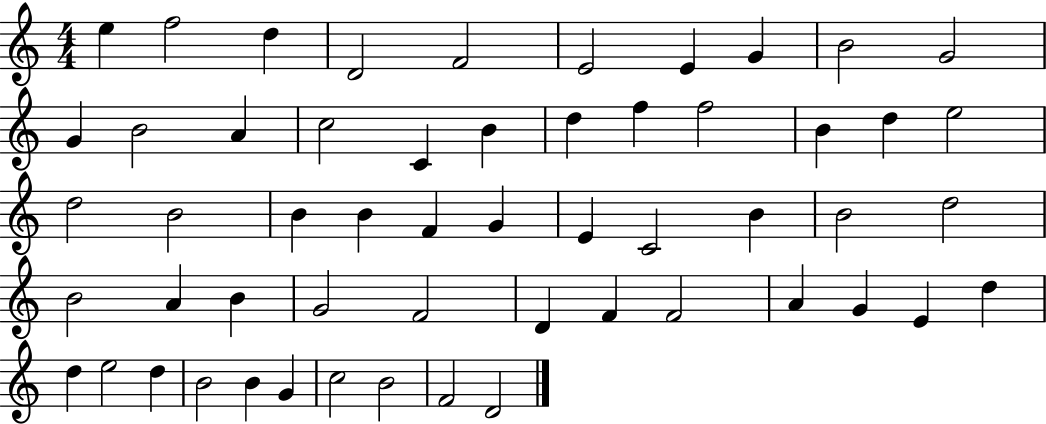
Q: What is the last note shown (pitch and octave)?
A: D4